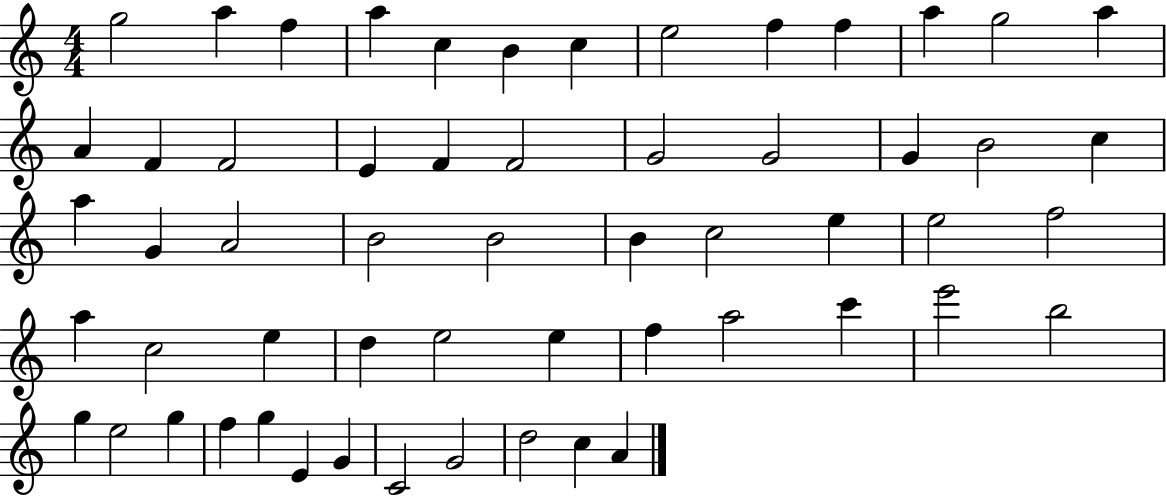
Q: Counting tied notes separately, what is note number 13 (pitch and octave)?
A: A5